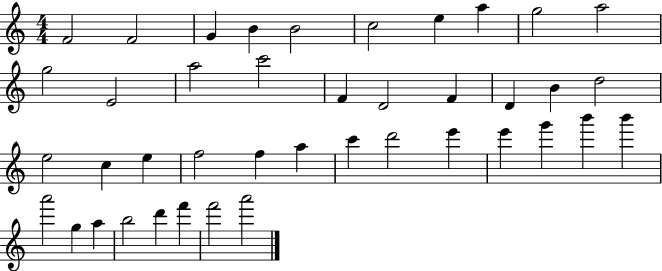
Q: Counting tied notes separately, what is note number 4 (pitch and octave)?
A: B4